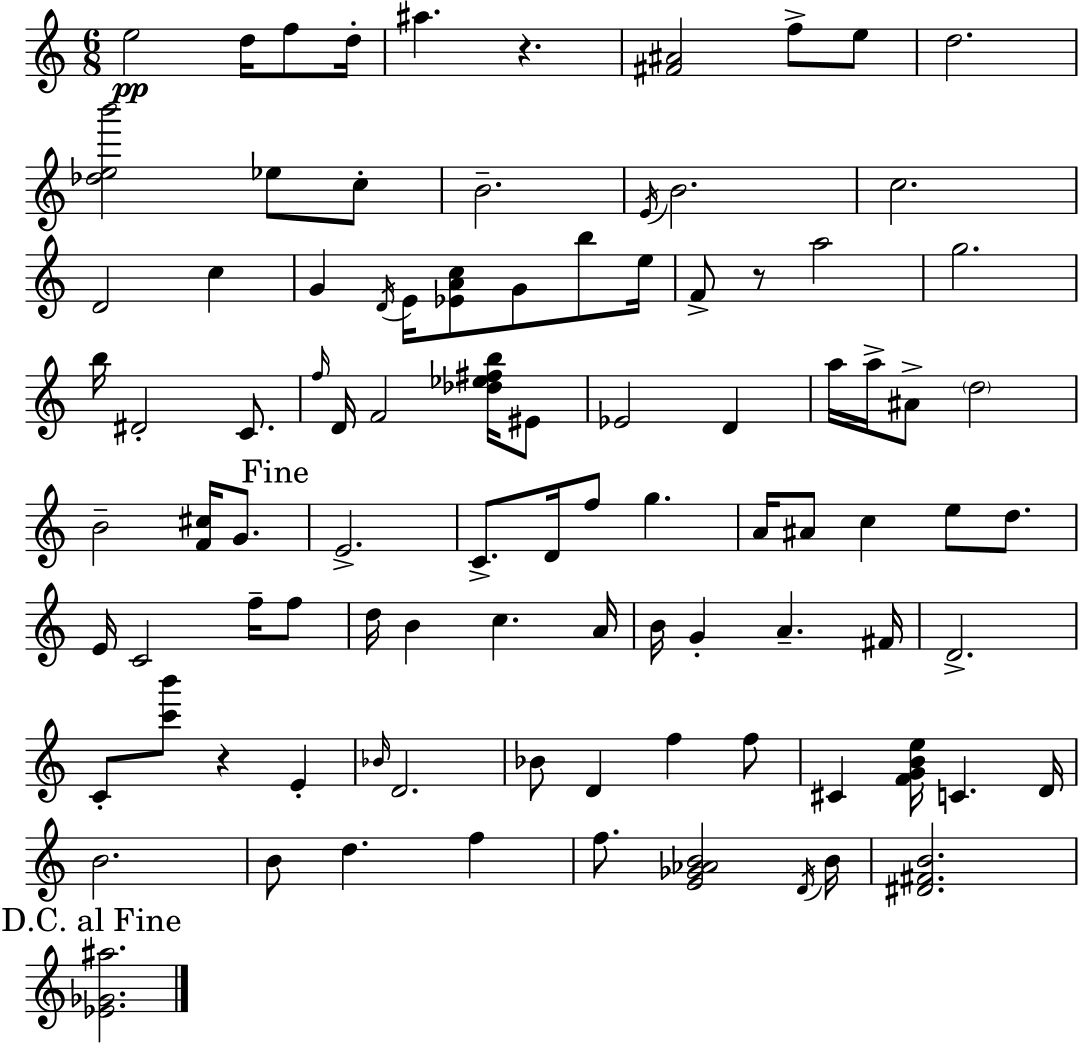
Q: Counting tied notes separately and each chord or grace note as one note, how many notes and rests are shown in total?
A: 94